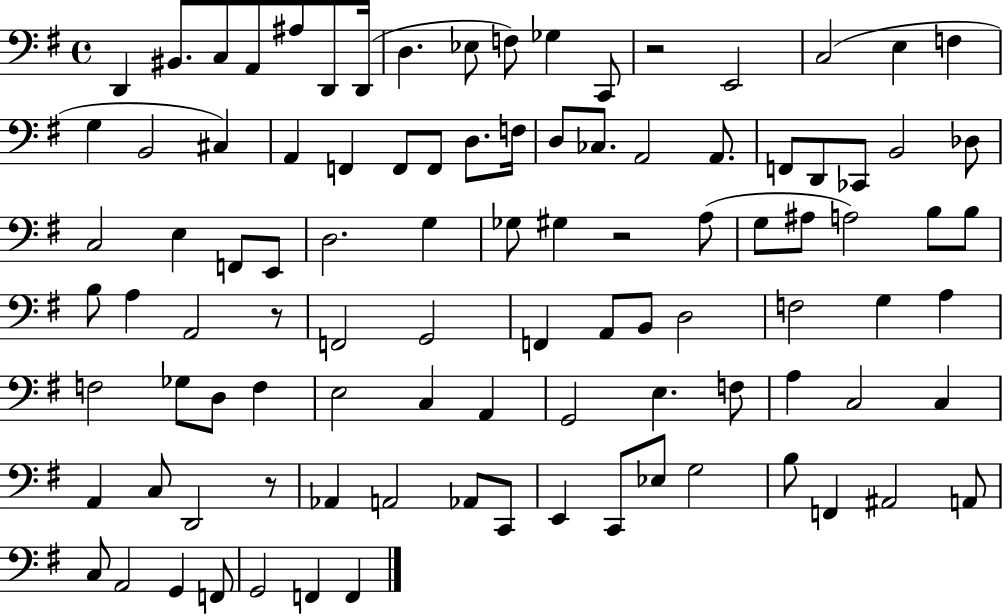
{
  \clef bass
  \time 4/4
  \defaultTimeSignature
  \key g \major
  d,4 bis,8. c8 a,8 ais8 d,8 d,16( | d4. ees8 f8) ges4 c,8 | r2 e,2 | c2( e4 f4 | \break g4 b,2 cis4) | a,4 f,4 f,8 f,8 d8. f16 | d8 ces8. a,2 a,8. | f,8 d,8 ces,8 b,2 des8 | \break c2 e4 f,8 e,8 | d2. g4 | ges8 gis4 r2 a8( | g8 ais8 a2) b8 b8 | \break b8 a4 a,2 r8 | f,2 g,2 | f,4 a,8 b,8 d2 | f2 g4 a4 | \break f2 ges8 d8 f4 | e2 c4 a,4 | g,2 e4. f8 | a4 c2 c4 | \break a,4 c8 d,2 r8 | aes,4 a,2 aes,8 c,8 | e,4 c,8 ees8 g2 | b8 f,4 ais,2 a,8 | \break c8 a,2 g,4 f,8 | g,2 f,4 f,4 | \bar "|."
}